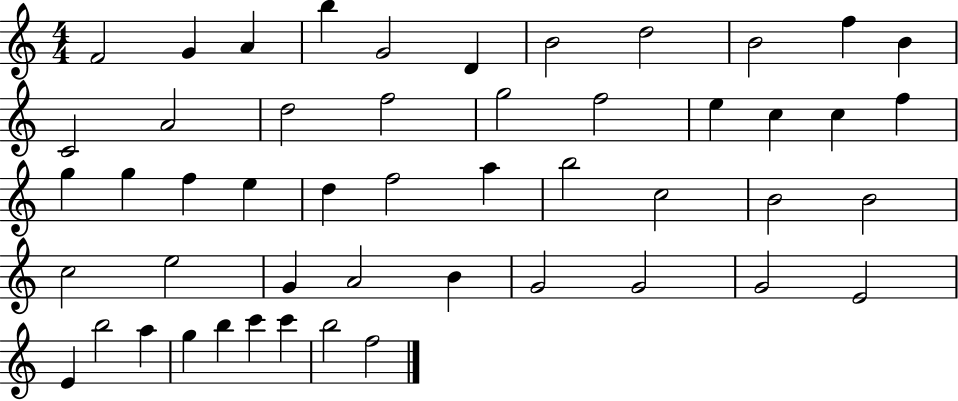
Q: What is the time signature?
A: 4/4